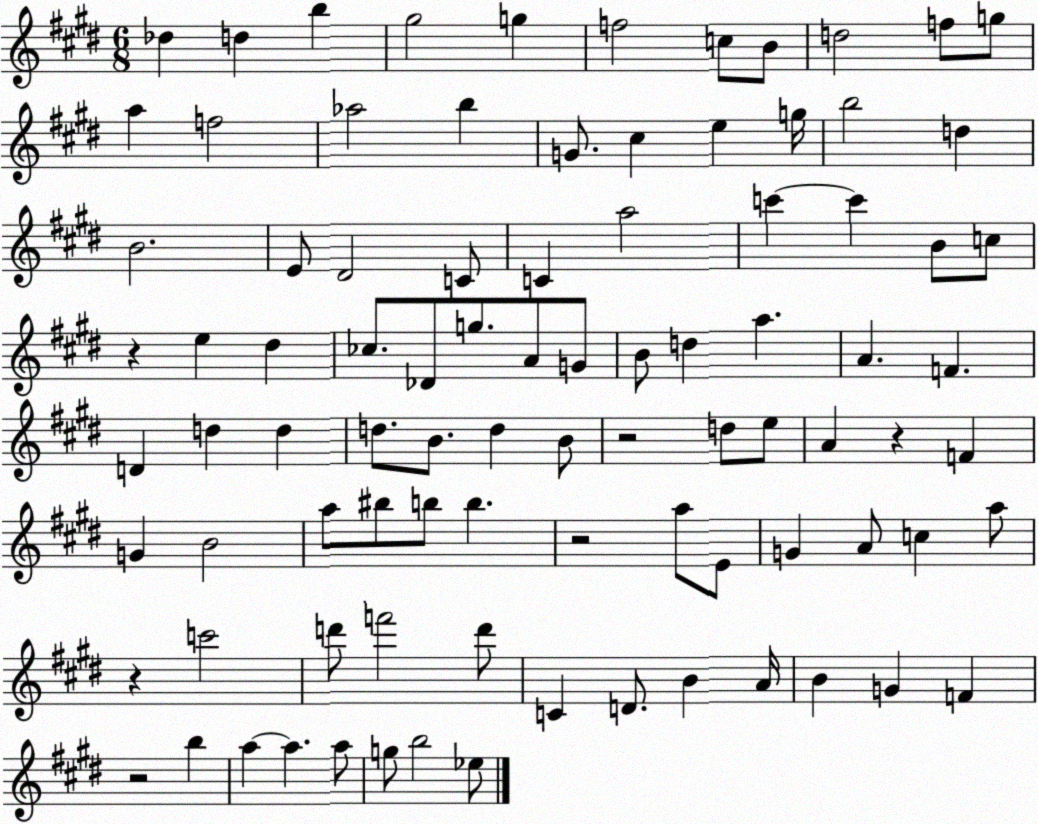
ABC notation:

X:1
T:
M:6/8
L:1/8
K:E
_d2 =d2 b2 | g4 =g2 | =f4 =c B | =d4 =f =g |
a2 =f4 | _a4 b2 | =G3/2 c2 e2 =g/2 | b4 =d2 |
B6 | E D4 =C | =C2 a4 | =c'2- =c'2 B =c |
z2 e2 d2 | _c3/2 _D =g3/2 A =G | B =d2 a3 | A3 =F3 |
=D2 =d2 =d2 | =d3/2 B3/2 =d2 B | z4 =d e | A2 z2 =F2 |
=G2 B4 | a ^b =b =b3 | z4 a E | =G2 A =c2 a |
z2 =c'4 | =d' =f'4 =d' | =C2 =D3/2 B2 A/2 | B2 =G2 =F2 |
z4 b2 | a2- a3 a | =g b4 _e |]